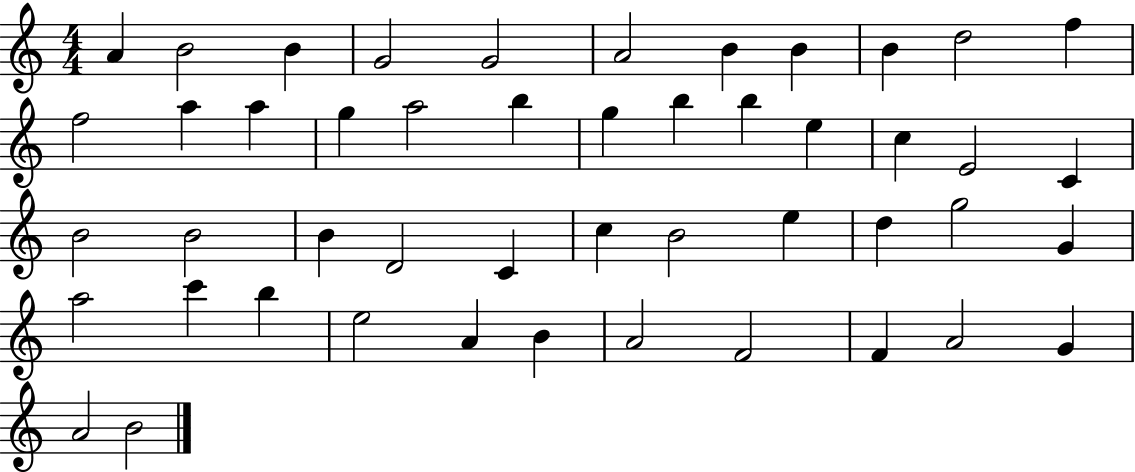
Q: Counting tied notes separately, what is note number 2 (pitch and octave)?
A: B4